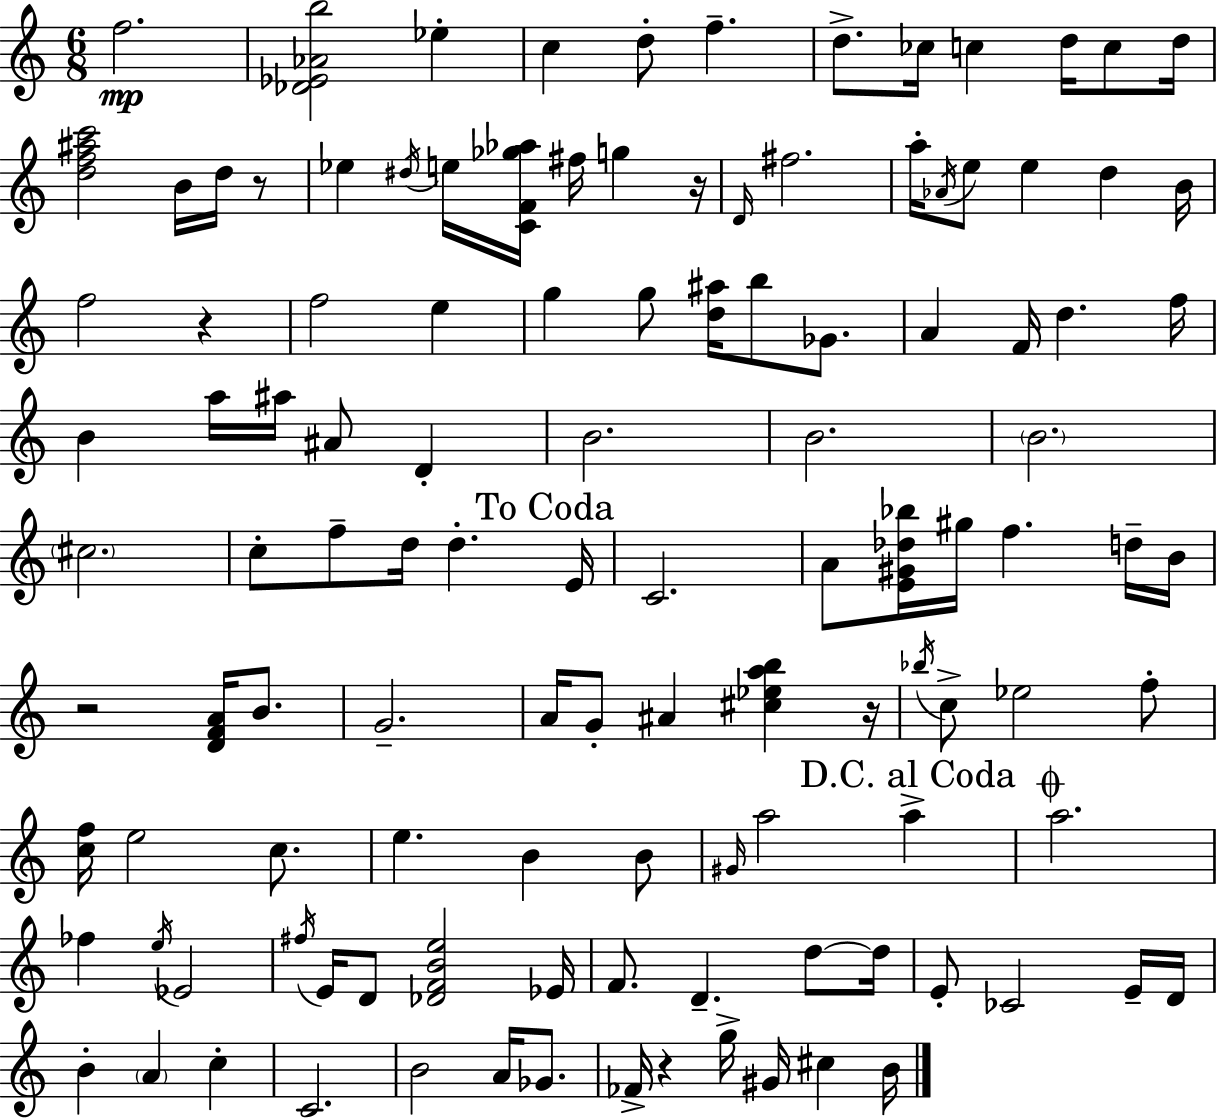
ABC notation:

X:1
T:
M:6/8
L:1/8
K:Am
!mp!f6 | [_D_E_Ab]4 ._e2 | c2 .d !tenuto!f3 | !accent!d3/2 _c/2 =c2 d/2 =c d/2 |
[df^ac']4 B/2 d/2 z | _e2 {/^d/2} =e/2 [CF_g_a]/2 ^f/2 =g2 z/2 | {D/2} ^f6 | .a/2 {/_A/2} e e2 d2 B/2 |
f4 z2 | f4 e2 | g2 g [d^a]/2 b _G3/2 | A2 F/2 d3 f/2 |
B2 a/2 ^a/2 ^A .D2 | B6 | B6 | B6 |
^c6 | .c !tenuto!f d/2 .d3 E/2 "^To Coda"| C6 | A [E^G_d_b]/2 ^g/2 f3 !tenuto!=d/2 =B/2 |
z4 [DFA]/2 B3/2 | !tenuto!G6 | A/2 .G ^A2 [^c_e=ab]2 z/2 | {/_b/2} !accent!c _e4 .f |
[cf]/2 e4 c3/2 | e3 B2 B | {^G/2} a4 !accent!a2 "^D.C. al Coda"| !coda!a6 |
_f2 {/e/2} _E4 | {/^f/2} E/2 D [_D=FBe]4 _E/2 | F3/2 !tenuto!D3 d- d/2 | .E _C4 !tenuto!E/2 D/2 |
.B2 A2 .c2 | C6 | B4 A/2 _G3/2 | !accent!_F/2 z2 !accent!g/2 ^G/2 ^c2 B/2 |]